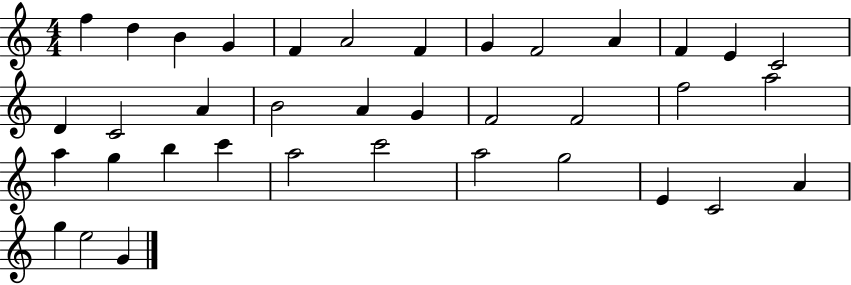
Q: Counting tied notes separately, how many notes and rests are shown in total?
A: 37